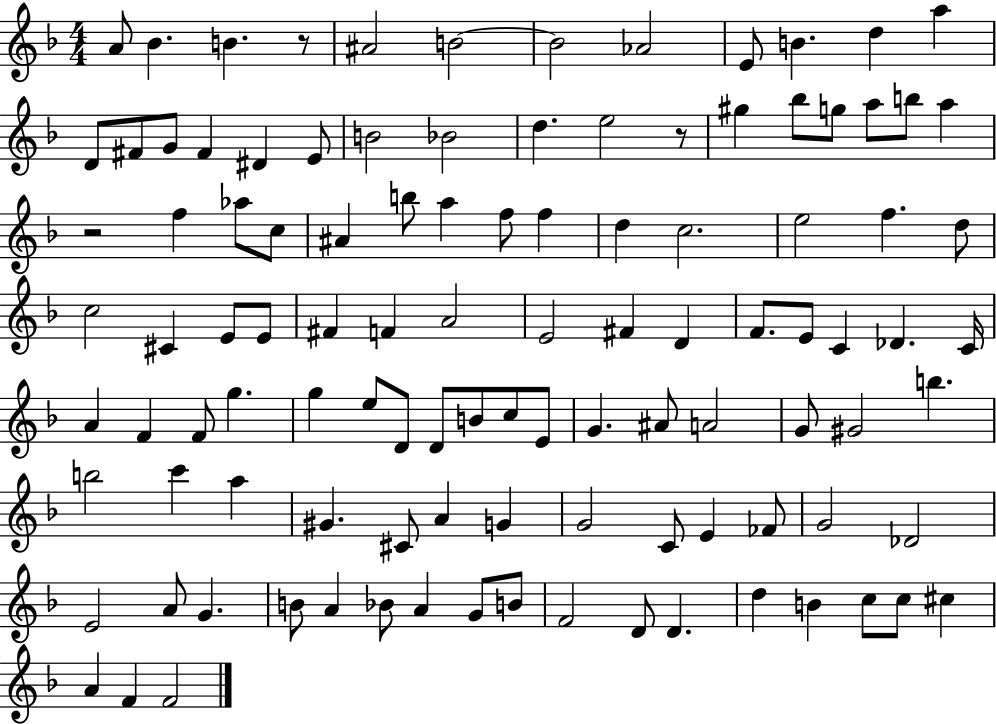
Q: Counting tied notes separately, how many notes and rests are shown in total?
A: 108